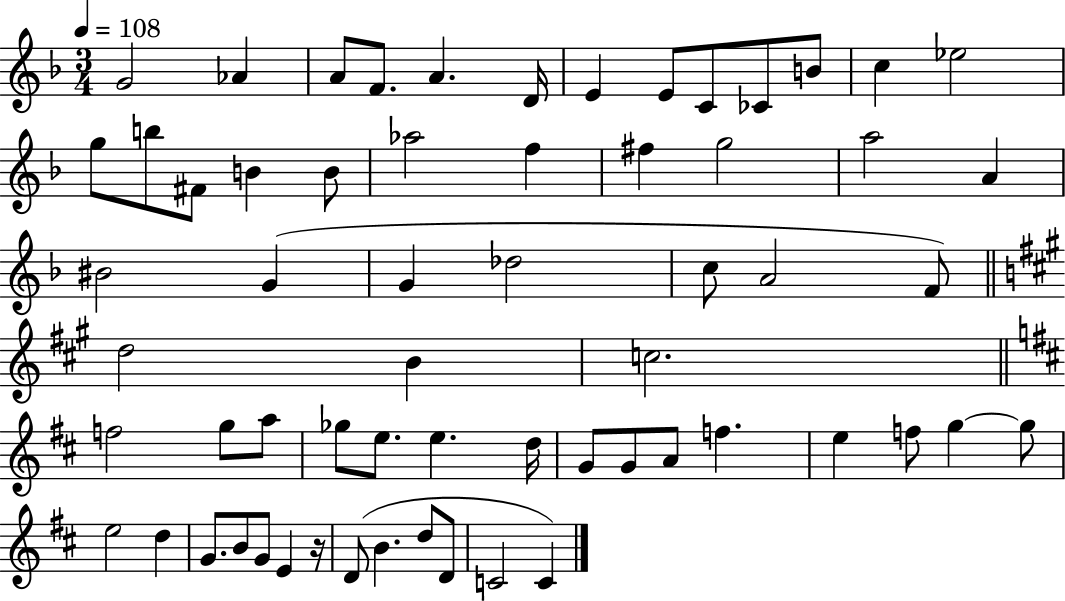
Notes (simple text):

G4/h Ab4/q A4/e F4/e. A4/q. D4/s E4/q E4/e C4/e Cb4/e B4/e C5/q Eb5/h G5/e B5/e F#4/e B4/q B4/e Ab5/h F5/q F#5/q G5/h A5/h A4/q B#4/h G4/q G4/q Db5/h C5/e A4/h F4/e D5/h B4/q C5/h. F5/h G5/e A5/e Gb5/e E5/e. E5/q. D5/s G4/e G4/e A4/e F5/q. E5/q F5/e G5/q G5/e E5/h D5/q G4/e. B4/e G4/e E4/q R/s D4/e B4/q. D5/e D4/e C4/h C4/q